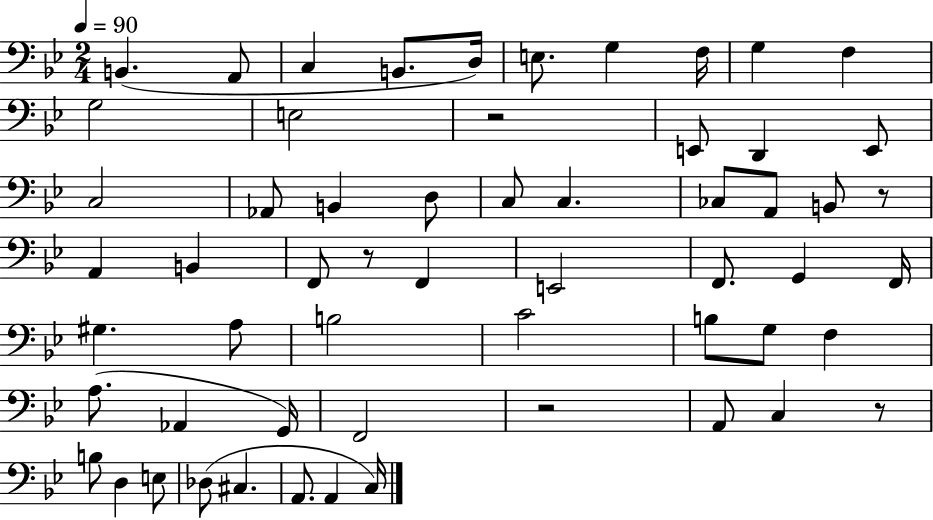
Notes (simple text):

B2/q. A2/e C3/q B2/e. D3/s E3/e. G3/q F3/s G3/q F3/q G3/h E3/h R/h E2/e D2/q E2/e C3/h Ab2/e B2/q D3/e C3/e C3/q. Cb3/e A2/e B2/e R/e A2/q B2/q F2/e R/e F2/q E2/h F2/e. G2/q F2/s G#3/q. A3/e B3/h C4/h B3/e G3/e F3/q A3/e. Ab2/q G2/s F2/h R/h A2/e C3/q R/e B3/e D3/q E3/e Db3/e C#3/q. A2/e. A2/q C3/s